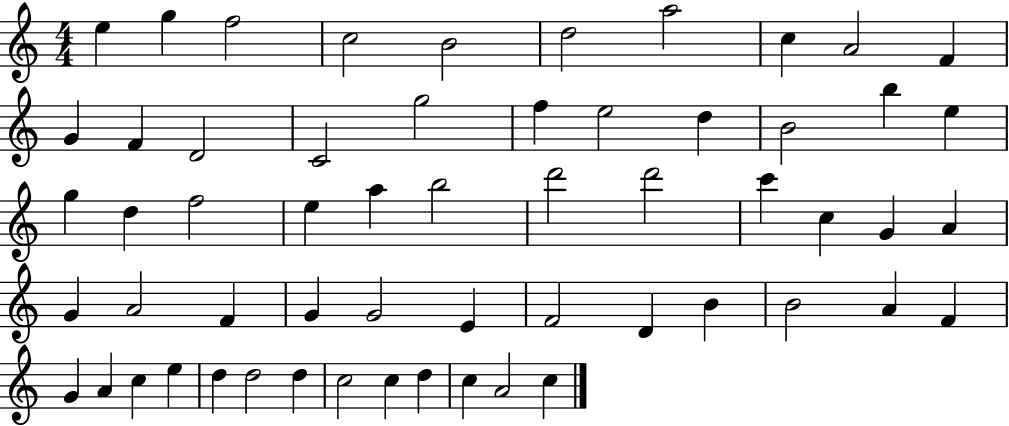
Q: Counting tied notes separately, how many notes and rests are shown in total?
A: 58